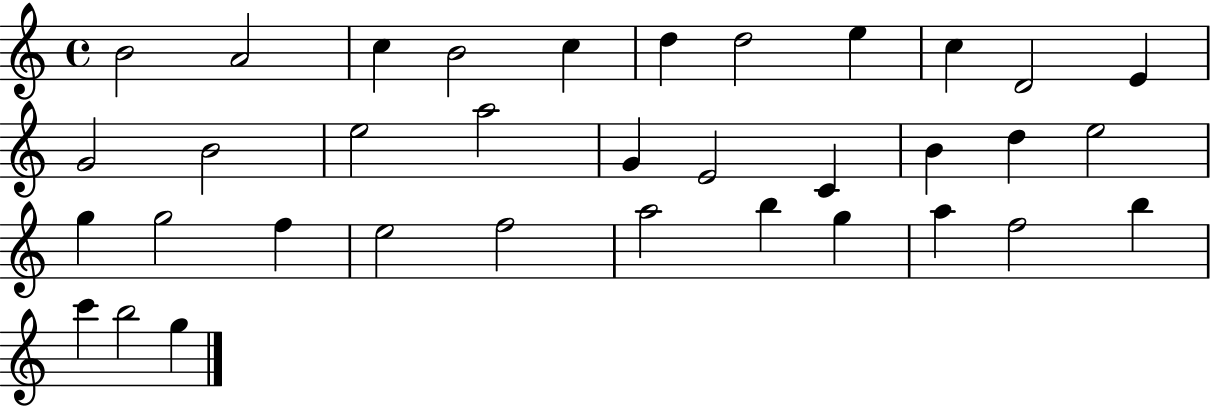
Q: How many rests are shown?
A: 0